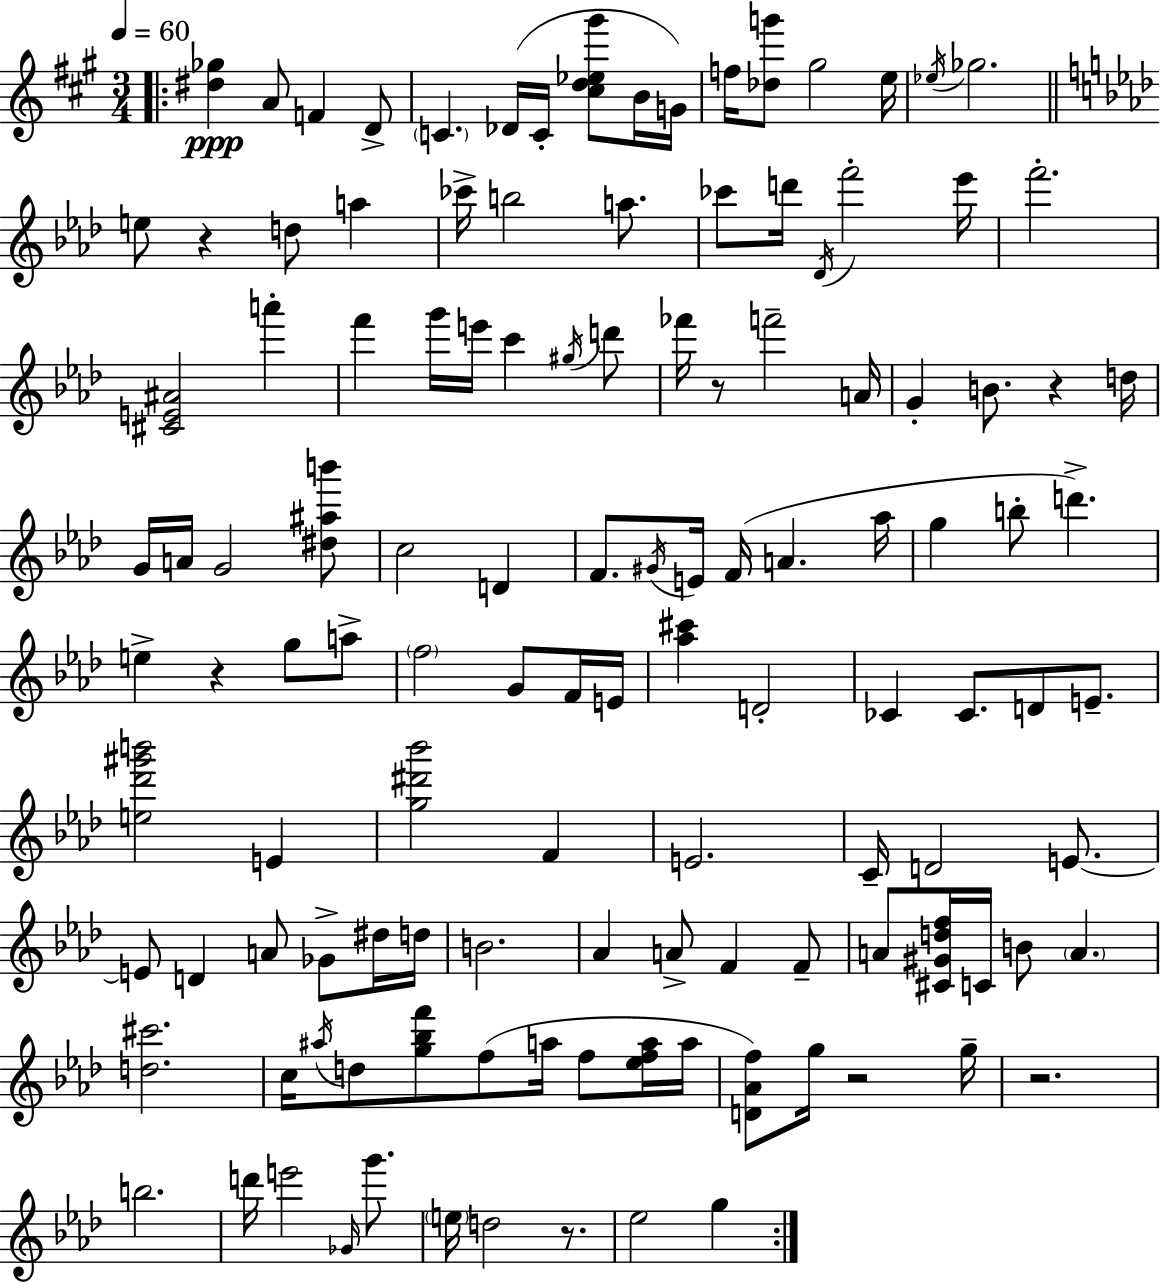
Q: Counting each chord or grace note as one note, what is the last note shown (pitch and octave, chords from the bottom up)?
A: G5